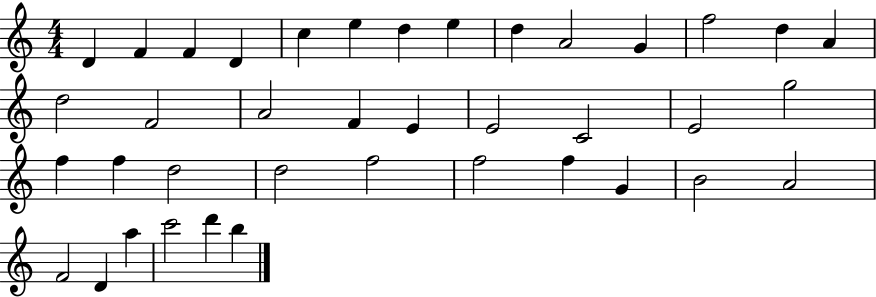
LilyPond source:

{
  \clef treble
  \numericTimeSignature
  \time 4/4
  \key c \major
  d'4 f'4 f'4 d'4 | c''4 e''4 d''4 e''4 | d''4 a'2 g'4 | f''2 d''4 a'4 | \break d''2 f'2 | a'2 f'4 e'4 | e'2 c'2 | e'2 g''2 | \break f''4 f''4 d''2 | d''2 f''2 | f''2 f''4 g'4 | b'2 a'2 | \break f'2 d'4 a''4 | c'''2 d'''4 b''4 | \bar "|."
}